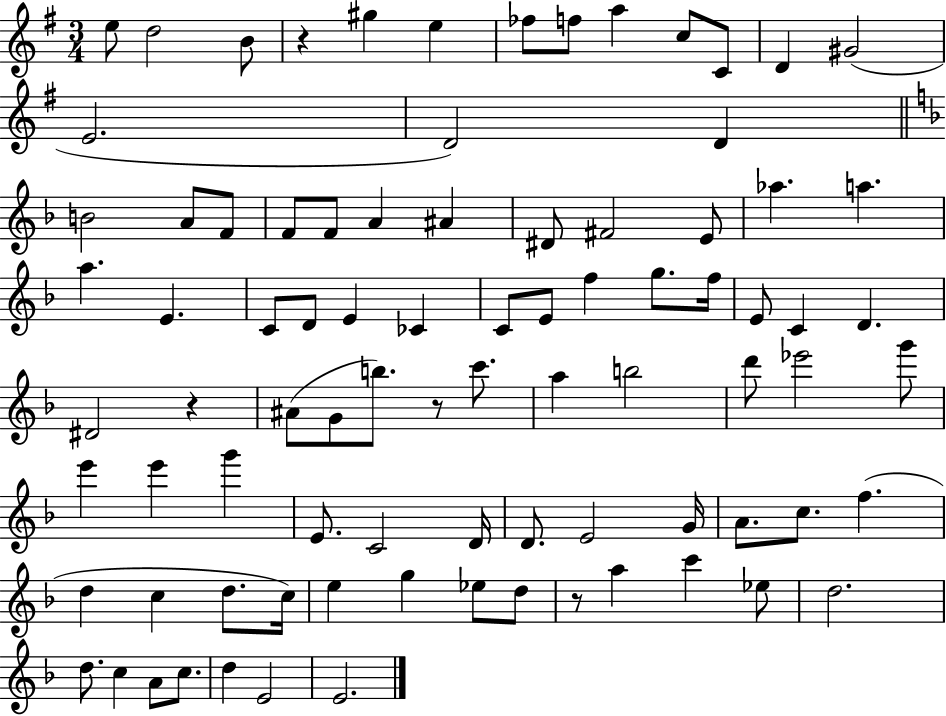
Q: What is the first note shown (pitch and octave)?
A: E5